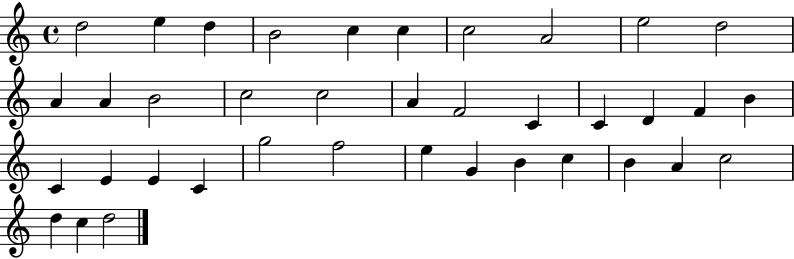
D5/h E5/q D5/q B4/h C5/q C5/q C5/h A4/h E5/h D5/h A4/q A4/q B4/h C5/h C5/h A4/q F4/h C4/q C4/q D4/q F4/q B4/q C4/q E4/q E4/q C4/q G5/h F5/h E5/q G4/q B4/q C5/q B4/q A4/q C5/h D5/q C5/q D5/h